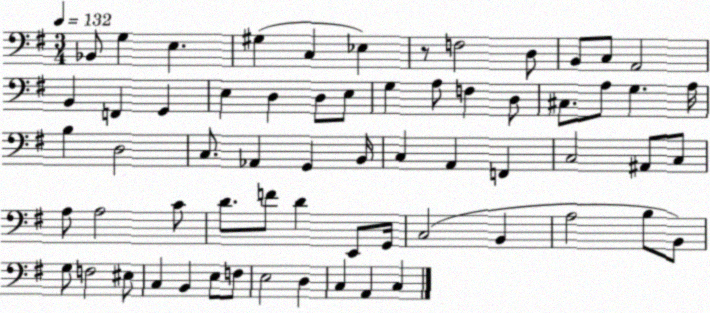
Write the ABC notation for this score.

X:1
T:
M:3/4
L:1/8
Q:1/4=132
K:G clef=bass
_B,, G,2 E,3 | (^G,2 C,2 _E,2) | z =F,4 D, | B,, C, A,,4 |
B,,2 =F,,2 G,,2 | E,2 D,2 D, E, | G,2 A, =F,2 D, | ^C,3/2 A, G,3 A,/2 |
B,2 D,4 | C,3/2 _A,,2 G,,2 B,,/2 | C,2 A,,2 =F,,2 | C,4 ^A,, C, |
A, A,4 C | D3/2 =F D2 E,, G,,/2 | (C,4 B,,2 | A,4 B, B,,) |
G, =F,4 ^E, | C,2 B,,2 E, =F, | E,4 D,2 | C,2 A,,2 C,2 |]